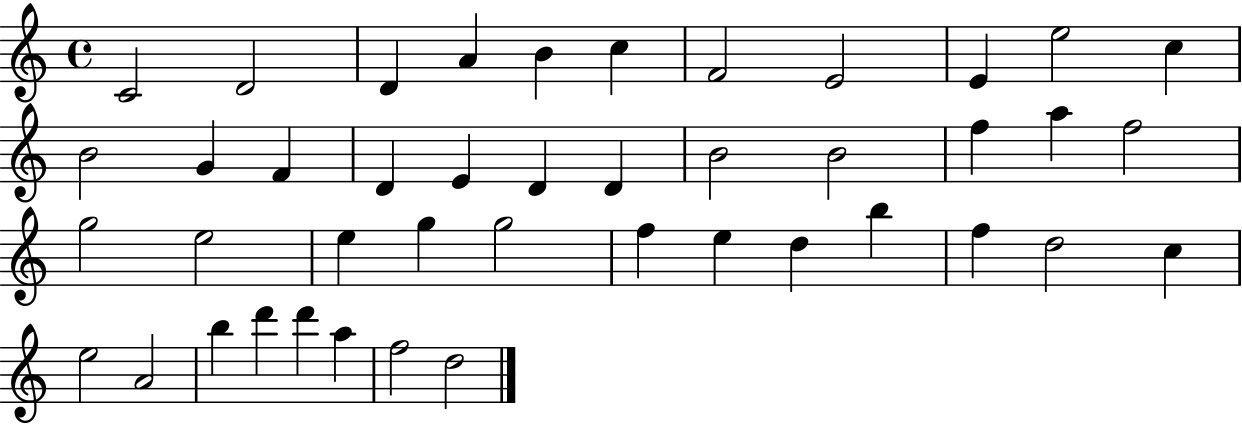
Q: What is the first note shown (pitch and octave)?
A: C4